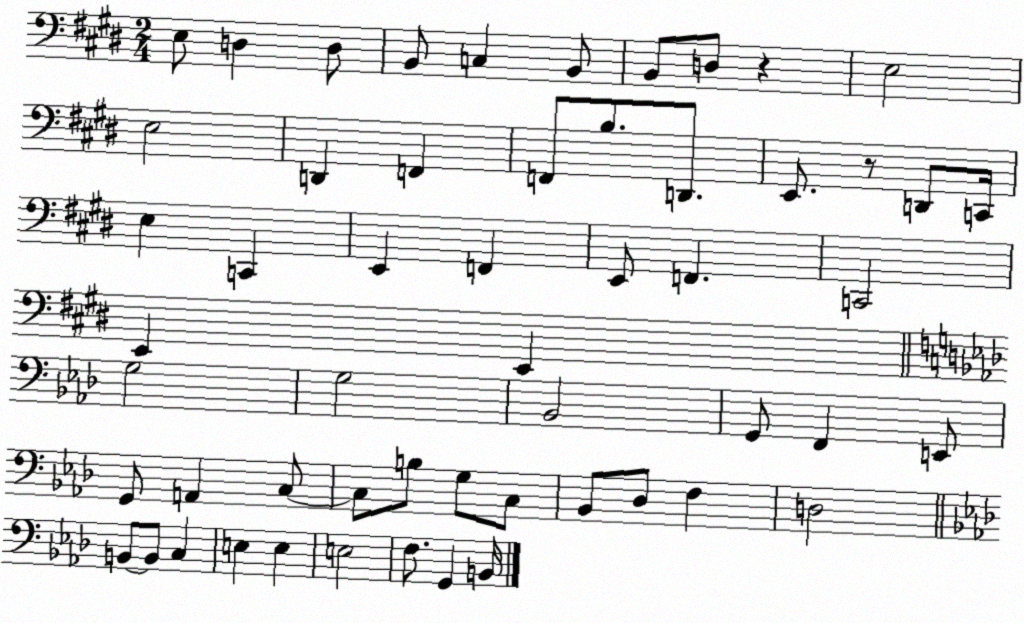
X:1
T:
M:2/4
L:1/8
K:E clef=bass
E, =D,2 =D, | B,, =C,2 B,, | B,, =D, z2 | E,4 |
E,4 | =D,,2 =F,,2 | =F,, B,3/2 =D,,3/2 | E,,3/2 z =D,, =C,,/2 |
E,2 =C,,2 | E,,2 =F,,2 | E,, =F,,3 | =C,,4 |
E,,2 E,,2 ||
K:Ab clef=bass
G,4 | G,4 | B,,4 | G,, F,,2 =E,, |
G,, =A,,2 C,- | C, =B, G, C, | B,, D, F,2 | =D,4 ||
K:Ab clef=bass
=B,,- =B,, C,2 | =E,2 =E,2 | =E,4 | F,3/2 G,,2 =B,,/2 |]